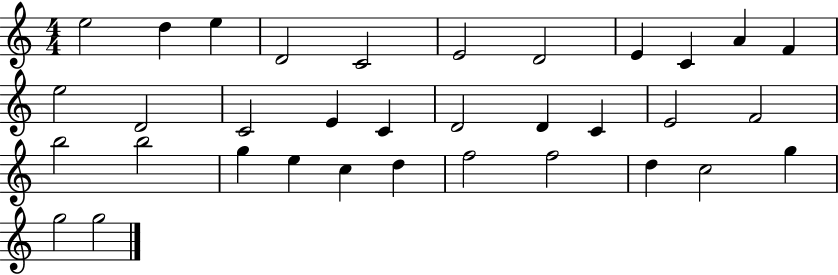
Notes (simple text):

E5/h D5/q E5/q D4/h C4/h E4/h D4/h E4/q C4/q A4/q F4/q E5/h D4/h C4/h E4/q C4/q D4/h D4/q C4/q E4/h F4/h B5/h B5/h G5/q E5/q C5/q D5/q F5/h F5/h D5/q C5/h G5/q G5/h G5/h